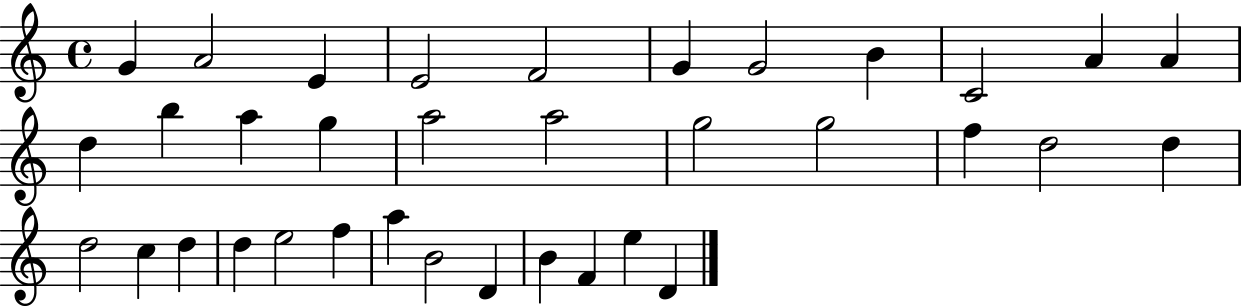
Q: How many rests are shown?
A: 0